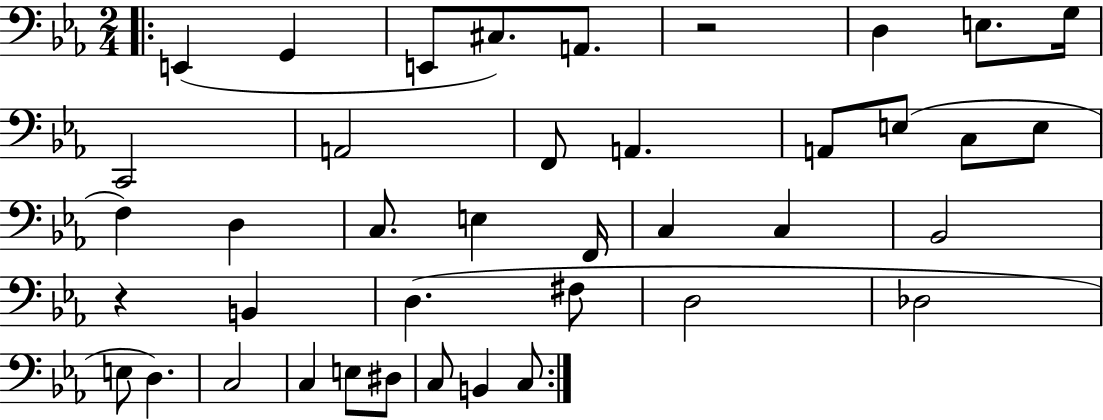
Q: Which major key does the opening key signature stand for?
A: Eb major